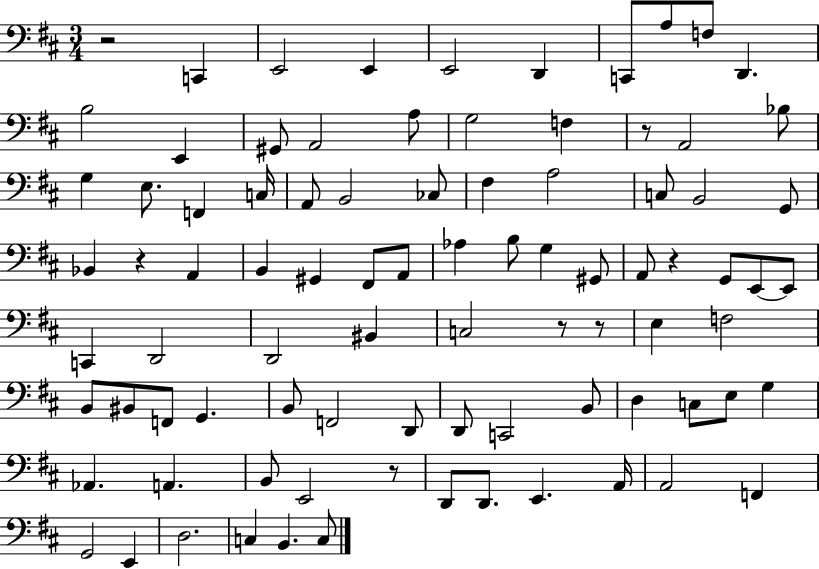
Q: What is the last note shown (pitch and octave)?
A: C3